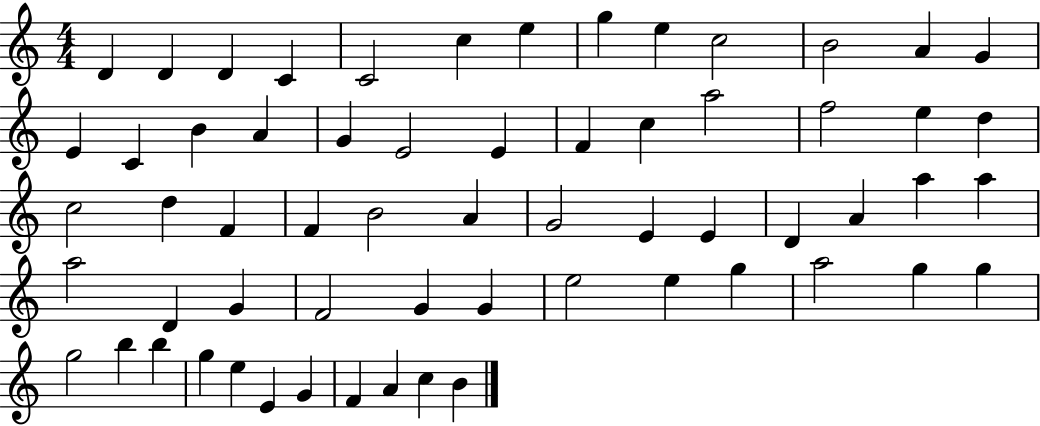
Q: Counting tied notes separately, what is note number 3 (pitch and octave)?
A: D4